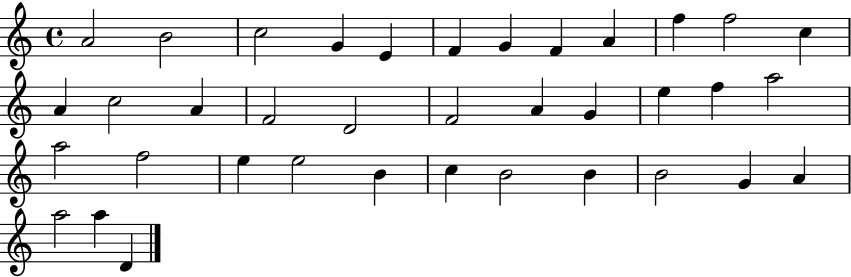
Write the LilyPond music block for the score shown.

{
  \clef treble
  \time 4/4
  \defaultTimeSignature
  \key c \major
  a'2 b'2 | c''2 g'4 e'4 | f'4 g'4 f'4 a'4 | f''4 f''2 c''4 | \break a'4 c''2 a'4 | f'2 d'2 | f'2 a'4 g'4 | e''4 f''4 a''2 | \break a''2 f''2 | e''4 e''2 b'4 | c''4 b'2 b'4 | b'2 g'4 a'4 | \break a''2 a''4 d'4 | \bar "|."
}